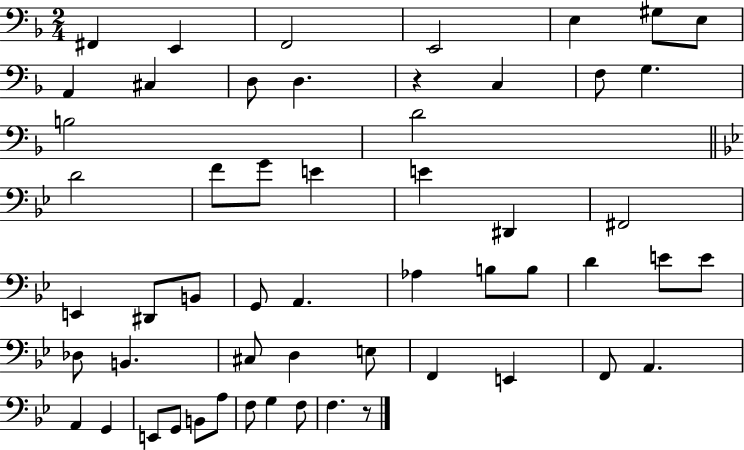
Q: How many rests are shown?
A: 2